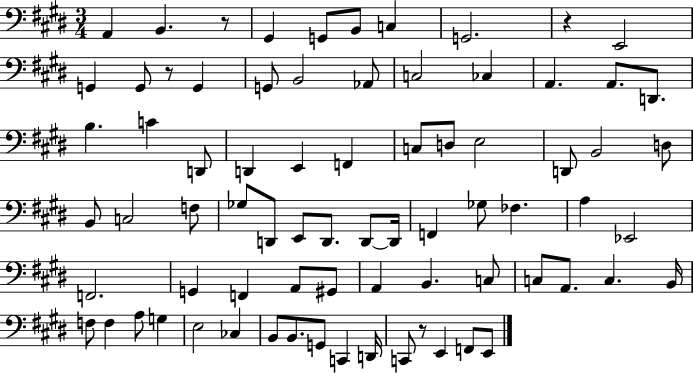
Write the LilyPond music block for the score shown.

{
  \clef bass
  \numericTimeSignature
  \time 3/4
  \key e \major
  a,4 b,4. r8 | gis,4 g,8 b,8 c4 | g,2. | r4 e,2 | \break g,4 g,8 r8 g,4 | g,8 b,2 aes,8 | c2 ces4 | a,4. a,8. d,8. | \break b4. c'4 d,8 | d,4 e,4 f,4 | c8 d8 e2 | d,8 b,2 d8 | \break b,8 c2 f8 | ges8 d,8 e,8 d,8. d,8~ d,16 | f,4 ges8 fes4. | a4 ees,2 | \break f,2. | g,4 f,4 a,8 gis,8 | a,4 b,4. c8 | c8 a,8. c4. b,16 | \break f8 f4 a8 g4 | e2 ces4 | b,8 b,8. g,8 c,4 d,16 | c,8 r8 e,4 f,8 e,8 | \break \bar "|."
}